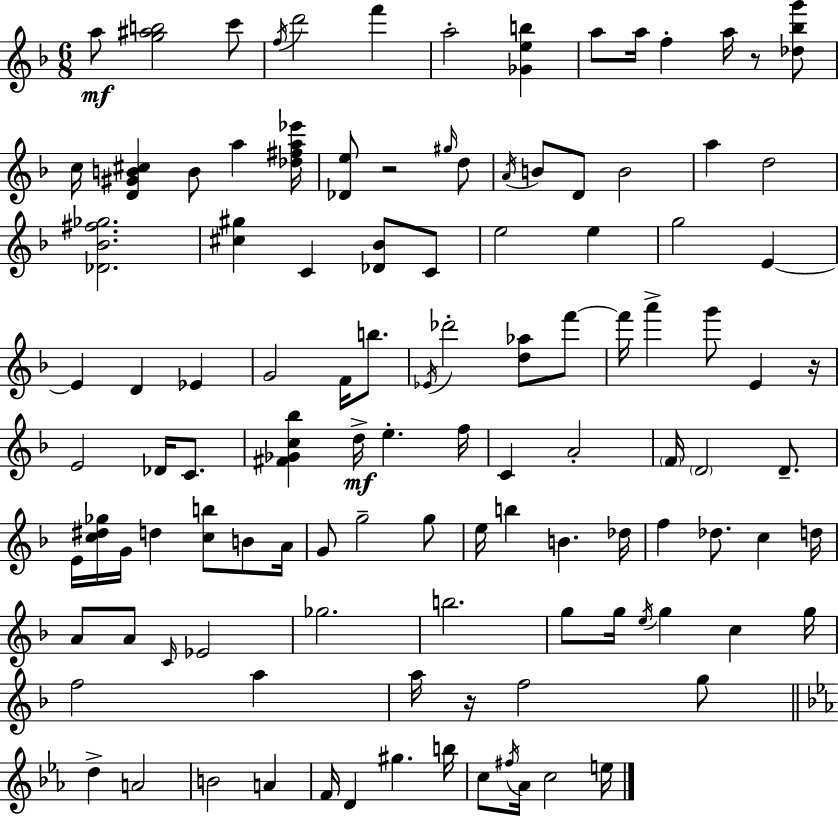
X:1
T:
M:6/8
L:1/8
K:Dm
!mf!a [g^a=b]4 c' | {/f/2} d'4 f'2 | .a4 [_Ge=b]2 | a a/2 .f2 a/2 z [_dbg'] |
c/2 [D^G=B^c]2 =B a2 [_d^fa_e']/2 | [_De] z4 {^g/2} =d | {/A/2} =B D =B4 | a2 d4 |
[_DB^f_g]6 | [^c^g]2 =C2 [_DB] =C | e4 e2 | g4 E2- |
E2 D2 _E2 | G4 F/2 =b3/2 | {/_E/2} ._d'4 [=d_a] f'- | f'/2 !accent!a'2 g' E2 z/2 |
E4 _D/2 C3/2 | [^F_Gcb]2 !mf!!accent!d/2 .e3 =f/2 | C2 .A4 | F/2 D4 !tenuto!D3/2 |
E/2 [c^d_g]/2 =G/2 =d2 [c=b] =B A/2 | G !tenuto!g4 g | e/2 =b2 =B3 _d/2 | f2 _d3/2 c2 =d/2 |
A A {C/2} _E4 | _g6 | =b6 | g g/2 {/e/2} g2 c2 g/2 |
f4 a2 | a/2 z/2 f4 g ||
K:Cm
!accent!d2 =A4 | =B4 =A2 | F/2 D2 ^g3 =b/2 | c {/^f/2} A/2 c4 =e/2 |]